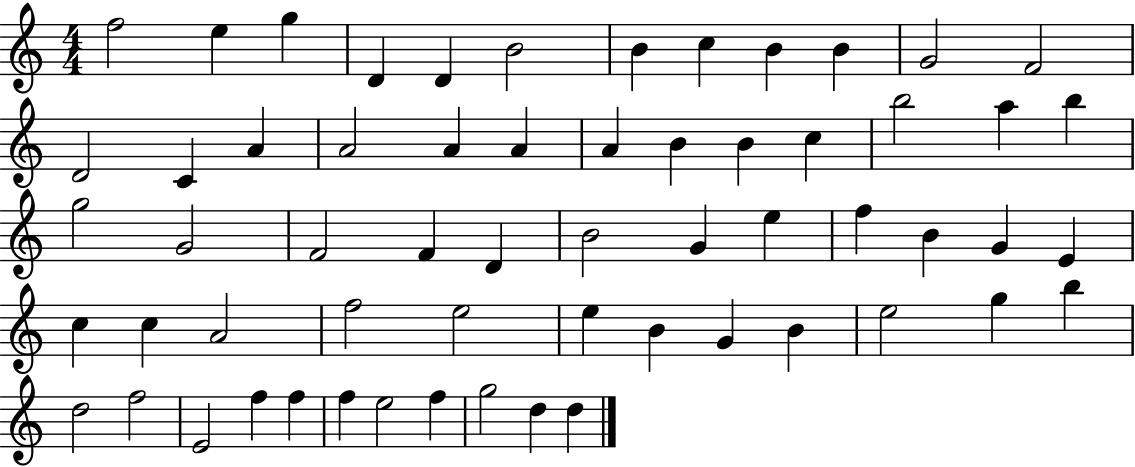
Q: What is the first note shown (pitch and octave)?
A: F5